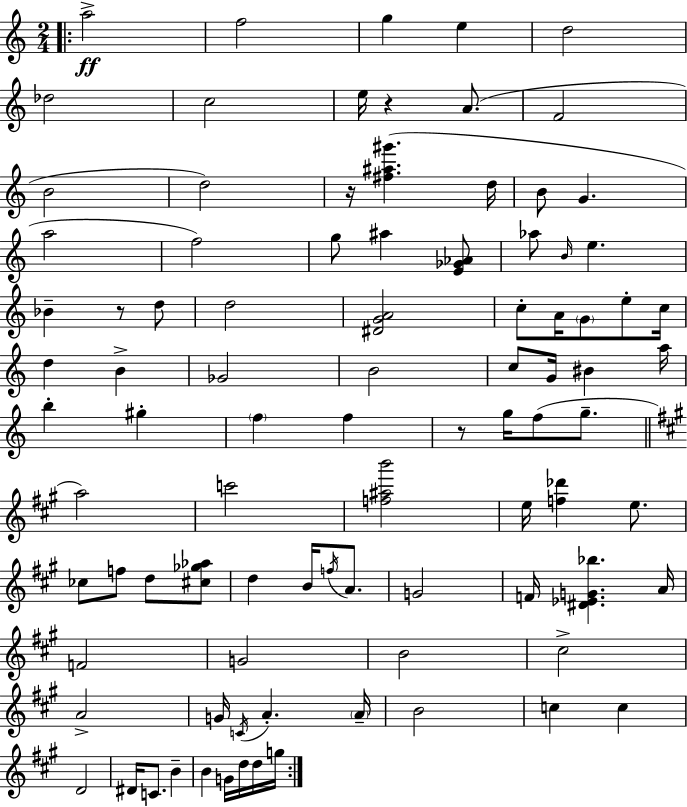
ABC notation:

X:1
T:
M:2/4
L:1/8
K:C
|: !ff!!accent!a4 | f4 | g2 e2 | d4 |
_d4 | c4 | e/2 z2 (A3/2 | F4 |
B4 | d4) | z/2 ([^f^a^g']3 d/2 | B G3 |
a4 | f4) | g ^a2 [E_G_A] | _a {B/2} e3 |
!tenuto!_B2 z d | d4 | [^DGA]4 | .c A/2 G .e c/2 |
d2 !accent!B2 | _G4 | B4 | c G/2 ^B2 a/2 |
.b2 .^g2 | f2 f2 | z g/2 (f !tenuto!g3/2 ||
K:A
a4) | =c'4 | [=f^ab']4 | e/2 [=f_d']2 e3/2 |
_c =f d [^c_g_a] | d2 B/2 {/=f/2} A3/2 | =G4 | =F/2 [^D_E=G_b]3 A/2 |
=F4 | =G4 | B4 | !accent!c4 |
!accent!A4 | =G/2 {/=C/2} .A3 !tenuto!A/2 | B4 | =c2 =c2 |
D4 | ^D/2 =C3/2 !tenuto!B2 | B2 =G/2 d/2 d/2 =g/2 :|